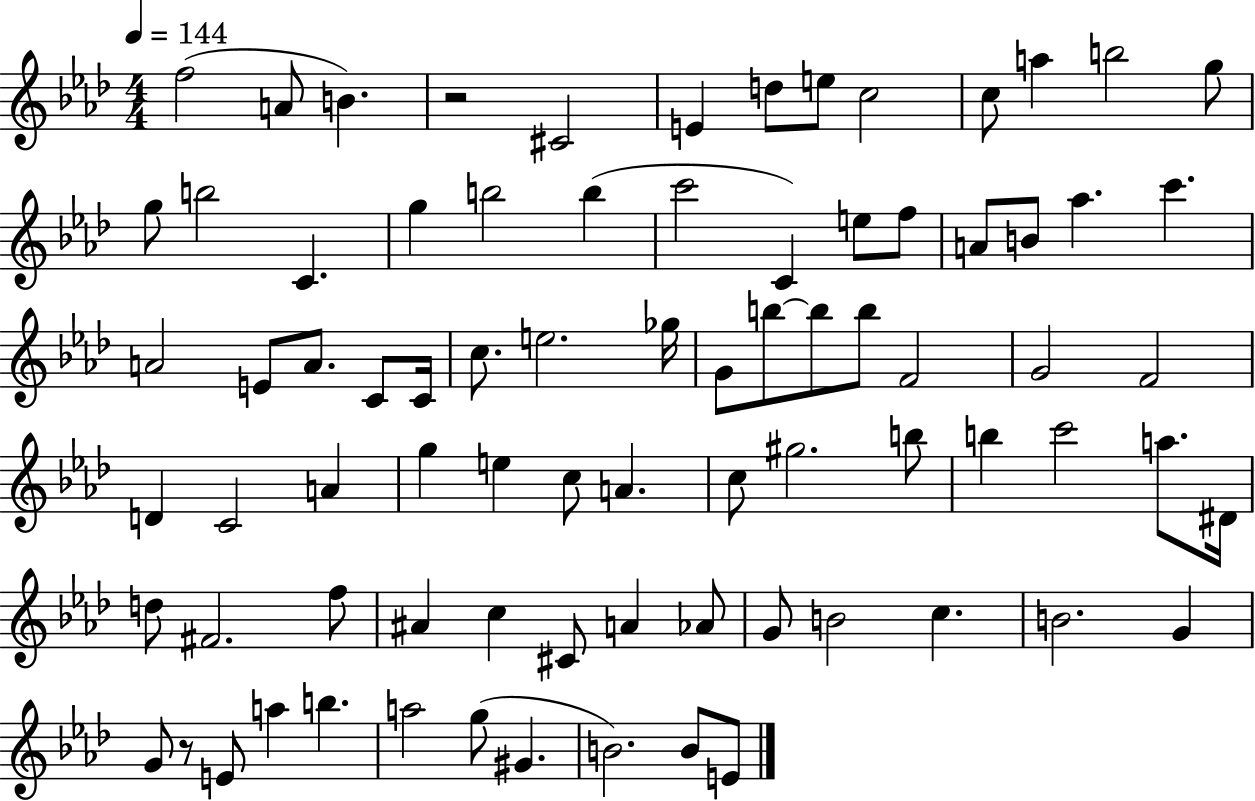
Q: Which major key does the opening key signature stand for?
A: Ab major